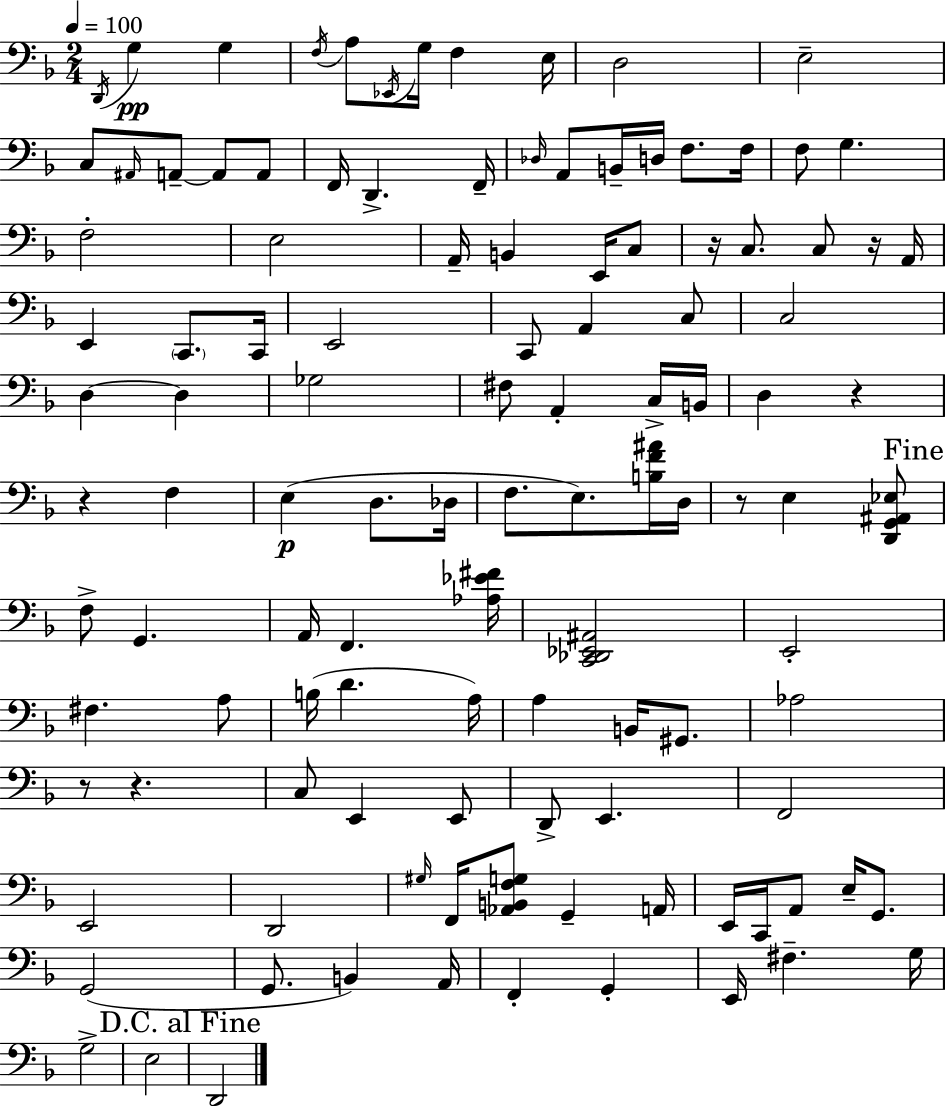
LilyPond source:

{
  \clef bass
  \numericTimeSignature
  \time 2/4
  \key f \major
  \tempo 4 = 100
  \acciaccatura { d,16 }\pp g4 g4 | \acciaccatura { f16 } a8 \acciaccatura { ees,16 } g16 f4 e16 | d2 | e2-- | \break c8 \grace { ais,16 } a,8--~ a,8 a,8 | f,16 d,4.-> f,16-- | \grace { des16 } a,8 b,16-- d16 f8. f16 | f8 g4. | \break f2-. | e2 | a,16-- b,4 e,16 c8 | r16 c8. c8 r16 a,16 | \break e,4 \parenthesize c,8. c,16 | e,2 | c,8 a,4 c8 | c2 | \break d4~ d4 | ges2 | fis8 a,4-. c16-> b,16 | d4 r4 | \break r4 f4 | e4(\p d8. des16 | f8. e8.) <b f' ais'>16 d16 | r8 e4 <d, g, ais, ees>8 | \break \once \override Score.RehearsalMark.break-visibility = #begin-of-line-invisible \once \override Score.RehearsalMark.self-alignment-X = #RIGHT \mark "Fine" f8-> g,4. | a,16 f,4. <aes ees' fis'>16 | <c, des, ees, ais,>2 | e,2-. | \break fis4. a8 | b16( d'4. a16) | a4 b,16 gis,8. | aes2 | \break r8 r4. | c8 e,4 e,8 | d,8-> e,4. | f,2 | \break e,2 | d,2 | \grace { gis16 } f,16 <aes, b, f g>8 g,4-- a,16 | e,16 c,16 a,8 e16-- g,8. | \break g,2( | g,8. b,4) a,16 | f,4-. g,4-. | e,16 fis4.-- g16 | \break g2-> | e2 | d,2 | \once \override Score.RehearsalMark.break-visibility = #begin-of-line-invisible \once \override Score.RehearsalMark.self-alignment-X = #RIGHT \mark "D.C. al Fine" \bar "|."
}